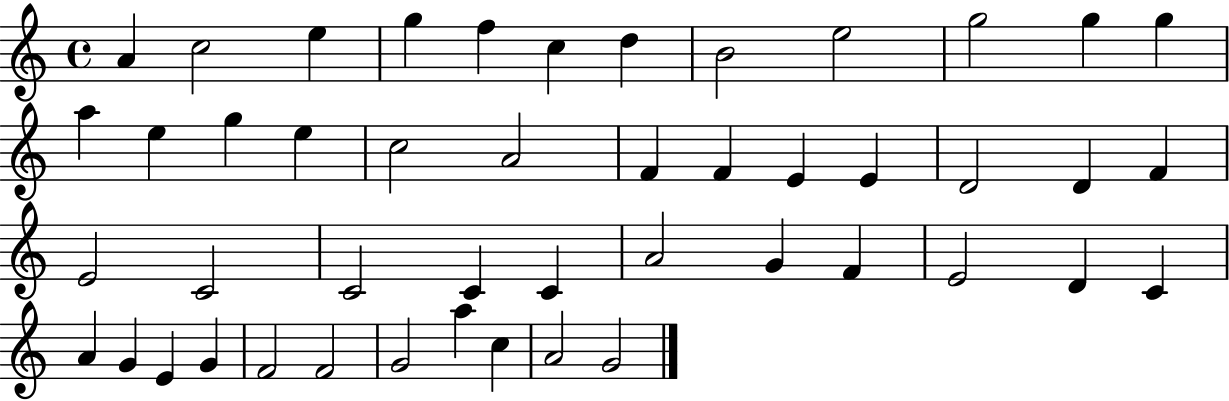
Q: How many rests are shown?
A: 0